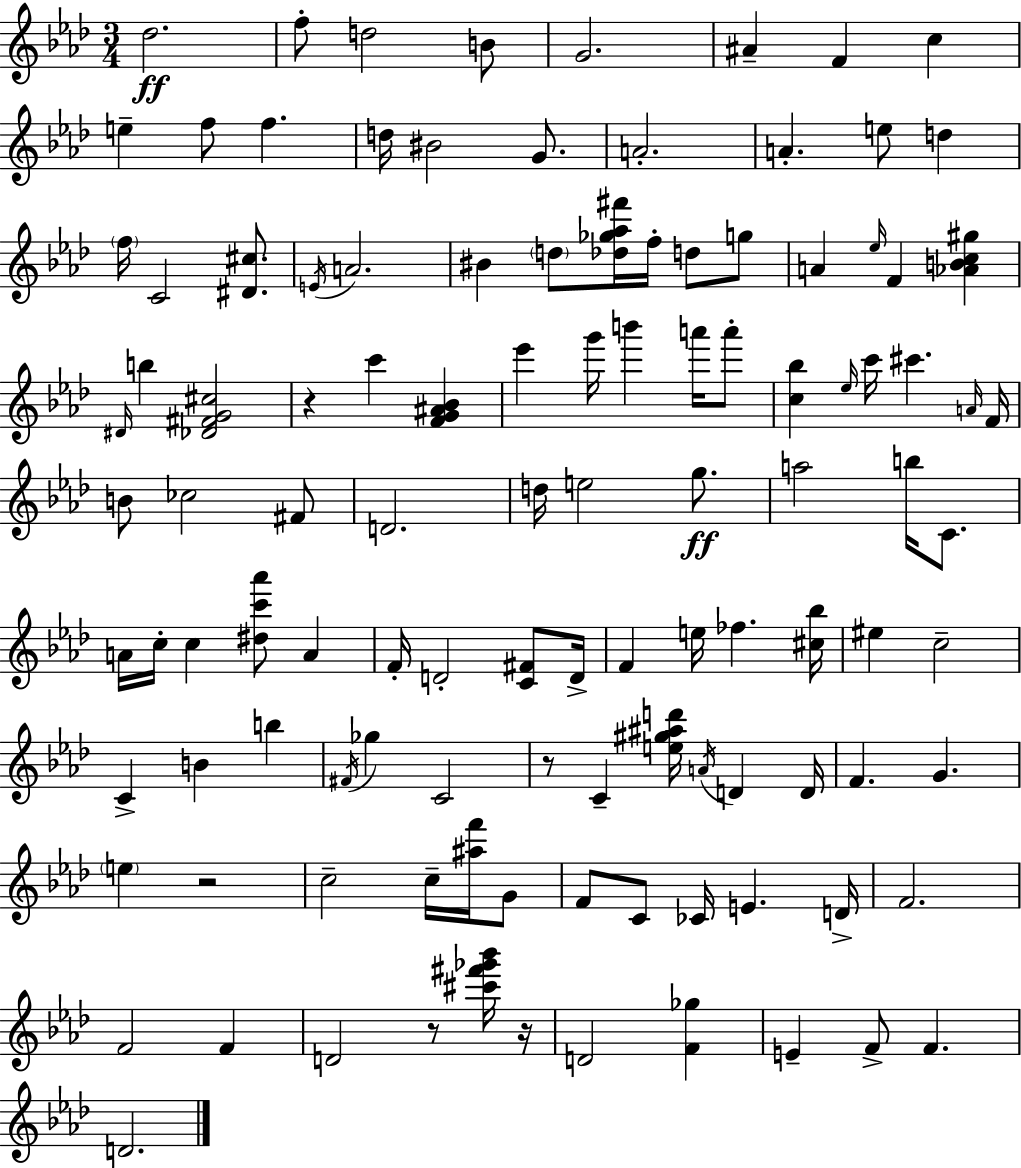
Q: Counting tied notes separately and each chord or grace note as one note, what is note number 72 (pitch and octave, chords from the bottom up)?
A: [C#5,Bb5]